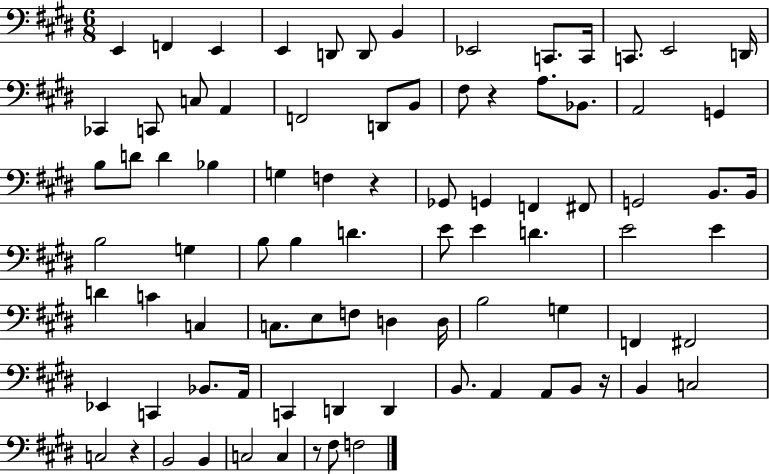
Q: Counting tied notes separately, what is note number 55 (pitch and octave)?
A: D3